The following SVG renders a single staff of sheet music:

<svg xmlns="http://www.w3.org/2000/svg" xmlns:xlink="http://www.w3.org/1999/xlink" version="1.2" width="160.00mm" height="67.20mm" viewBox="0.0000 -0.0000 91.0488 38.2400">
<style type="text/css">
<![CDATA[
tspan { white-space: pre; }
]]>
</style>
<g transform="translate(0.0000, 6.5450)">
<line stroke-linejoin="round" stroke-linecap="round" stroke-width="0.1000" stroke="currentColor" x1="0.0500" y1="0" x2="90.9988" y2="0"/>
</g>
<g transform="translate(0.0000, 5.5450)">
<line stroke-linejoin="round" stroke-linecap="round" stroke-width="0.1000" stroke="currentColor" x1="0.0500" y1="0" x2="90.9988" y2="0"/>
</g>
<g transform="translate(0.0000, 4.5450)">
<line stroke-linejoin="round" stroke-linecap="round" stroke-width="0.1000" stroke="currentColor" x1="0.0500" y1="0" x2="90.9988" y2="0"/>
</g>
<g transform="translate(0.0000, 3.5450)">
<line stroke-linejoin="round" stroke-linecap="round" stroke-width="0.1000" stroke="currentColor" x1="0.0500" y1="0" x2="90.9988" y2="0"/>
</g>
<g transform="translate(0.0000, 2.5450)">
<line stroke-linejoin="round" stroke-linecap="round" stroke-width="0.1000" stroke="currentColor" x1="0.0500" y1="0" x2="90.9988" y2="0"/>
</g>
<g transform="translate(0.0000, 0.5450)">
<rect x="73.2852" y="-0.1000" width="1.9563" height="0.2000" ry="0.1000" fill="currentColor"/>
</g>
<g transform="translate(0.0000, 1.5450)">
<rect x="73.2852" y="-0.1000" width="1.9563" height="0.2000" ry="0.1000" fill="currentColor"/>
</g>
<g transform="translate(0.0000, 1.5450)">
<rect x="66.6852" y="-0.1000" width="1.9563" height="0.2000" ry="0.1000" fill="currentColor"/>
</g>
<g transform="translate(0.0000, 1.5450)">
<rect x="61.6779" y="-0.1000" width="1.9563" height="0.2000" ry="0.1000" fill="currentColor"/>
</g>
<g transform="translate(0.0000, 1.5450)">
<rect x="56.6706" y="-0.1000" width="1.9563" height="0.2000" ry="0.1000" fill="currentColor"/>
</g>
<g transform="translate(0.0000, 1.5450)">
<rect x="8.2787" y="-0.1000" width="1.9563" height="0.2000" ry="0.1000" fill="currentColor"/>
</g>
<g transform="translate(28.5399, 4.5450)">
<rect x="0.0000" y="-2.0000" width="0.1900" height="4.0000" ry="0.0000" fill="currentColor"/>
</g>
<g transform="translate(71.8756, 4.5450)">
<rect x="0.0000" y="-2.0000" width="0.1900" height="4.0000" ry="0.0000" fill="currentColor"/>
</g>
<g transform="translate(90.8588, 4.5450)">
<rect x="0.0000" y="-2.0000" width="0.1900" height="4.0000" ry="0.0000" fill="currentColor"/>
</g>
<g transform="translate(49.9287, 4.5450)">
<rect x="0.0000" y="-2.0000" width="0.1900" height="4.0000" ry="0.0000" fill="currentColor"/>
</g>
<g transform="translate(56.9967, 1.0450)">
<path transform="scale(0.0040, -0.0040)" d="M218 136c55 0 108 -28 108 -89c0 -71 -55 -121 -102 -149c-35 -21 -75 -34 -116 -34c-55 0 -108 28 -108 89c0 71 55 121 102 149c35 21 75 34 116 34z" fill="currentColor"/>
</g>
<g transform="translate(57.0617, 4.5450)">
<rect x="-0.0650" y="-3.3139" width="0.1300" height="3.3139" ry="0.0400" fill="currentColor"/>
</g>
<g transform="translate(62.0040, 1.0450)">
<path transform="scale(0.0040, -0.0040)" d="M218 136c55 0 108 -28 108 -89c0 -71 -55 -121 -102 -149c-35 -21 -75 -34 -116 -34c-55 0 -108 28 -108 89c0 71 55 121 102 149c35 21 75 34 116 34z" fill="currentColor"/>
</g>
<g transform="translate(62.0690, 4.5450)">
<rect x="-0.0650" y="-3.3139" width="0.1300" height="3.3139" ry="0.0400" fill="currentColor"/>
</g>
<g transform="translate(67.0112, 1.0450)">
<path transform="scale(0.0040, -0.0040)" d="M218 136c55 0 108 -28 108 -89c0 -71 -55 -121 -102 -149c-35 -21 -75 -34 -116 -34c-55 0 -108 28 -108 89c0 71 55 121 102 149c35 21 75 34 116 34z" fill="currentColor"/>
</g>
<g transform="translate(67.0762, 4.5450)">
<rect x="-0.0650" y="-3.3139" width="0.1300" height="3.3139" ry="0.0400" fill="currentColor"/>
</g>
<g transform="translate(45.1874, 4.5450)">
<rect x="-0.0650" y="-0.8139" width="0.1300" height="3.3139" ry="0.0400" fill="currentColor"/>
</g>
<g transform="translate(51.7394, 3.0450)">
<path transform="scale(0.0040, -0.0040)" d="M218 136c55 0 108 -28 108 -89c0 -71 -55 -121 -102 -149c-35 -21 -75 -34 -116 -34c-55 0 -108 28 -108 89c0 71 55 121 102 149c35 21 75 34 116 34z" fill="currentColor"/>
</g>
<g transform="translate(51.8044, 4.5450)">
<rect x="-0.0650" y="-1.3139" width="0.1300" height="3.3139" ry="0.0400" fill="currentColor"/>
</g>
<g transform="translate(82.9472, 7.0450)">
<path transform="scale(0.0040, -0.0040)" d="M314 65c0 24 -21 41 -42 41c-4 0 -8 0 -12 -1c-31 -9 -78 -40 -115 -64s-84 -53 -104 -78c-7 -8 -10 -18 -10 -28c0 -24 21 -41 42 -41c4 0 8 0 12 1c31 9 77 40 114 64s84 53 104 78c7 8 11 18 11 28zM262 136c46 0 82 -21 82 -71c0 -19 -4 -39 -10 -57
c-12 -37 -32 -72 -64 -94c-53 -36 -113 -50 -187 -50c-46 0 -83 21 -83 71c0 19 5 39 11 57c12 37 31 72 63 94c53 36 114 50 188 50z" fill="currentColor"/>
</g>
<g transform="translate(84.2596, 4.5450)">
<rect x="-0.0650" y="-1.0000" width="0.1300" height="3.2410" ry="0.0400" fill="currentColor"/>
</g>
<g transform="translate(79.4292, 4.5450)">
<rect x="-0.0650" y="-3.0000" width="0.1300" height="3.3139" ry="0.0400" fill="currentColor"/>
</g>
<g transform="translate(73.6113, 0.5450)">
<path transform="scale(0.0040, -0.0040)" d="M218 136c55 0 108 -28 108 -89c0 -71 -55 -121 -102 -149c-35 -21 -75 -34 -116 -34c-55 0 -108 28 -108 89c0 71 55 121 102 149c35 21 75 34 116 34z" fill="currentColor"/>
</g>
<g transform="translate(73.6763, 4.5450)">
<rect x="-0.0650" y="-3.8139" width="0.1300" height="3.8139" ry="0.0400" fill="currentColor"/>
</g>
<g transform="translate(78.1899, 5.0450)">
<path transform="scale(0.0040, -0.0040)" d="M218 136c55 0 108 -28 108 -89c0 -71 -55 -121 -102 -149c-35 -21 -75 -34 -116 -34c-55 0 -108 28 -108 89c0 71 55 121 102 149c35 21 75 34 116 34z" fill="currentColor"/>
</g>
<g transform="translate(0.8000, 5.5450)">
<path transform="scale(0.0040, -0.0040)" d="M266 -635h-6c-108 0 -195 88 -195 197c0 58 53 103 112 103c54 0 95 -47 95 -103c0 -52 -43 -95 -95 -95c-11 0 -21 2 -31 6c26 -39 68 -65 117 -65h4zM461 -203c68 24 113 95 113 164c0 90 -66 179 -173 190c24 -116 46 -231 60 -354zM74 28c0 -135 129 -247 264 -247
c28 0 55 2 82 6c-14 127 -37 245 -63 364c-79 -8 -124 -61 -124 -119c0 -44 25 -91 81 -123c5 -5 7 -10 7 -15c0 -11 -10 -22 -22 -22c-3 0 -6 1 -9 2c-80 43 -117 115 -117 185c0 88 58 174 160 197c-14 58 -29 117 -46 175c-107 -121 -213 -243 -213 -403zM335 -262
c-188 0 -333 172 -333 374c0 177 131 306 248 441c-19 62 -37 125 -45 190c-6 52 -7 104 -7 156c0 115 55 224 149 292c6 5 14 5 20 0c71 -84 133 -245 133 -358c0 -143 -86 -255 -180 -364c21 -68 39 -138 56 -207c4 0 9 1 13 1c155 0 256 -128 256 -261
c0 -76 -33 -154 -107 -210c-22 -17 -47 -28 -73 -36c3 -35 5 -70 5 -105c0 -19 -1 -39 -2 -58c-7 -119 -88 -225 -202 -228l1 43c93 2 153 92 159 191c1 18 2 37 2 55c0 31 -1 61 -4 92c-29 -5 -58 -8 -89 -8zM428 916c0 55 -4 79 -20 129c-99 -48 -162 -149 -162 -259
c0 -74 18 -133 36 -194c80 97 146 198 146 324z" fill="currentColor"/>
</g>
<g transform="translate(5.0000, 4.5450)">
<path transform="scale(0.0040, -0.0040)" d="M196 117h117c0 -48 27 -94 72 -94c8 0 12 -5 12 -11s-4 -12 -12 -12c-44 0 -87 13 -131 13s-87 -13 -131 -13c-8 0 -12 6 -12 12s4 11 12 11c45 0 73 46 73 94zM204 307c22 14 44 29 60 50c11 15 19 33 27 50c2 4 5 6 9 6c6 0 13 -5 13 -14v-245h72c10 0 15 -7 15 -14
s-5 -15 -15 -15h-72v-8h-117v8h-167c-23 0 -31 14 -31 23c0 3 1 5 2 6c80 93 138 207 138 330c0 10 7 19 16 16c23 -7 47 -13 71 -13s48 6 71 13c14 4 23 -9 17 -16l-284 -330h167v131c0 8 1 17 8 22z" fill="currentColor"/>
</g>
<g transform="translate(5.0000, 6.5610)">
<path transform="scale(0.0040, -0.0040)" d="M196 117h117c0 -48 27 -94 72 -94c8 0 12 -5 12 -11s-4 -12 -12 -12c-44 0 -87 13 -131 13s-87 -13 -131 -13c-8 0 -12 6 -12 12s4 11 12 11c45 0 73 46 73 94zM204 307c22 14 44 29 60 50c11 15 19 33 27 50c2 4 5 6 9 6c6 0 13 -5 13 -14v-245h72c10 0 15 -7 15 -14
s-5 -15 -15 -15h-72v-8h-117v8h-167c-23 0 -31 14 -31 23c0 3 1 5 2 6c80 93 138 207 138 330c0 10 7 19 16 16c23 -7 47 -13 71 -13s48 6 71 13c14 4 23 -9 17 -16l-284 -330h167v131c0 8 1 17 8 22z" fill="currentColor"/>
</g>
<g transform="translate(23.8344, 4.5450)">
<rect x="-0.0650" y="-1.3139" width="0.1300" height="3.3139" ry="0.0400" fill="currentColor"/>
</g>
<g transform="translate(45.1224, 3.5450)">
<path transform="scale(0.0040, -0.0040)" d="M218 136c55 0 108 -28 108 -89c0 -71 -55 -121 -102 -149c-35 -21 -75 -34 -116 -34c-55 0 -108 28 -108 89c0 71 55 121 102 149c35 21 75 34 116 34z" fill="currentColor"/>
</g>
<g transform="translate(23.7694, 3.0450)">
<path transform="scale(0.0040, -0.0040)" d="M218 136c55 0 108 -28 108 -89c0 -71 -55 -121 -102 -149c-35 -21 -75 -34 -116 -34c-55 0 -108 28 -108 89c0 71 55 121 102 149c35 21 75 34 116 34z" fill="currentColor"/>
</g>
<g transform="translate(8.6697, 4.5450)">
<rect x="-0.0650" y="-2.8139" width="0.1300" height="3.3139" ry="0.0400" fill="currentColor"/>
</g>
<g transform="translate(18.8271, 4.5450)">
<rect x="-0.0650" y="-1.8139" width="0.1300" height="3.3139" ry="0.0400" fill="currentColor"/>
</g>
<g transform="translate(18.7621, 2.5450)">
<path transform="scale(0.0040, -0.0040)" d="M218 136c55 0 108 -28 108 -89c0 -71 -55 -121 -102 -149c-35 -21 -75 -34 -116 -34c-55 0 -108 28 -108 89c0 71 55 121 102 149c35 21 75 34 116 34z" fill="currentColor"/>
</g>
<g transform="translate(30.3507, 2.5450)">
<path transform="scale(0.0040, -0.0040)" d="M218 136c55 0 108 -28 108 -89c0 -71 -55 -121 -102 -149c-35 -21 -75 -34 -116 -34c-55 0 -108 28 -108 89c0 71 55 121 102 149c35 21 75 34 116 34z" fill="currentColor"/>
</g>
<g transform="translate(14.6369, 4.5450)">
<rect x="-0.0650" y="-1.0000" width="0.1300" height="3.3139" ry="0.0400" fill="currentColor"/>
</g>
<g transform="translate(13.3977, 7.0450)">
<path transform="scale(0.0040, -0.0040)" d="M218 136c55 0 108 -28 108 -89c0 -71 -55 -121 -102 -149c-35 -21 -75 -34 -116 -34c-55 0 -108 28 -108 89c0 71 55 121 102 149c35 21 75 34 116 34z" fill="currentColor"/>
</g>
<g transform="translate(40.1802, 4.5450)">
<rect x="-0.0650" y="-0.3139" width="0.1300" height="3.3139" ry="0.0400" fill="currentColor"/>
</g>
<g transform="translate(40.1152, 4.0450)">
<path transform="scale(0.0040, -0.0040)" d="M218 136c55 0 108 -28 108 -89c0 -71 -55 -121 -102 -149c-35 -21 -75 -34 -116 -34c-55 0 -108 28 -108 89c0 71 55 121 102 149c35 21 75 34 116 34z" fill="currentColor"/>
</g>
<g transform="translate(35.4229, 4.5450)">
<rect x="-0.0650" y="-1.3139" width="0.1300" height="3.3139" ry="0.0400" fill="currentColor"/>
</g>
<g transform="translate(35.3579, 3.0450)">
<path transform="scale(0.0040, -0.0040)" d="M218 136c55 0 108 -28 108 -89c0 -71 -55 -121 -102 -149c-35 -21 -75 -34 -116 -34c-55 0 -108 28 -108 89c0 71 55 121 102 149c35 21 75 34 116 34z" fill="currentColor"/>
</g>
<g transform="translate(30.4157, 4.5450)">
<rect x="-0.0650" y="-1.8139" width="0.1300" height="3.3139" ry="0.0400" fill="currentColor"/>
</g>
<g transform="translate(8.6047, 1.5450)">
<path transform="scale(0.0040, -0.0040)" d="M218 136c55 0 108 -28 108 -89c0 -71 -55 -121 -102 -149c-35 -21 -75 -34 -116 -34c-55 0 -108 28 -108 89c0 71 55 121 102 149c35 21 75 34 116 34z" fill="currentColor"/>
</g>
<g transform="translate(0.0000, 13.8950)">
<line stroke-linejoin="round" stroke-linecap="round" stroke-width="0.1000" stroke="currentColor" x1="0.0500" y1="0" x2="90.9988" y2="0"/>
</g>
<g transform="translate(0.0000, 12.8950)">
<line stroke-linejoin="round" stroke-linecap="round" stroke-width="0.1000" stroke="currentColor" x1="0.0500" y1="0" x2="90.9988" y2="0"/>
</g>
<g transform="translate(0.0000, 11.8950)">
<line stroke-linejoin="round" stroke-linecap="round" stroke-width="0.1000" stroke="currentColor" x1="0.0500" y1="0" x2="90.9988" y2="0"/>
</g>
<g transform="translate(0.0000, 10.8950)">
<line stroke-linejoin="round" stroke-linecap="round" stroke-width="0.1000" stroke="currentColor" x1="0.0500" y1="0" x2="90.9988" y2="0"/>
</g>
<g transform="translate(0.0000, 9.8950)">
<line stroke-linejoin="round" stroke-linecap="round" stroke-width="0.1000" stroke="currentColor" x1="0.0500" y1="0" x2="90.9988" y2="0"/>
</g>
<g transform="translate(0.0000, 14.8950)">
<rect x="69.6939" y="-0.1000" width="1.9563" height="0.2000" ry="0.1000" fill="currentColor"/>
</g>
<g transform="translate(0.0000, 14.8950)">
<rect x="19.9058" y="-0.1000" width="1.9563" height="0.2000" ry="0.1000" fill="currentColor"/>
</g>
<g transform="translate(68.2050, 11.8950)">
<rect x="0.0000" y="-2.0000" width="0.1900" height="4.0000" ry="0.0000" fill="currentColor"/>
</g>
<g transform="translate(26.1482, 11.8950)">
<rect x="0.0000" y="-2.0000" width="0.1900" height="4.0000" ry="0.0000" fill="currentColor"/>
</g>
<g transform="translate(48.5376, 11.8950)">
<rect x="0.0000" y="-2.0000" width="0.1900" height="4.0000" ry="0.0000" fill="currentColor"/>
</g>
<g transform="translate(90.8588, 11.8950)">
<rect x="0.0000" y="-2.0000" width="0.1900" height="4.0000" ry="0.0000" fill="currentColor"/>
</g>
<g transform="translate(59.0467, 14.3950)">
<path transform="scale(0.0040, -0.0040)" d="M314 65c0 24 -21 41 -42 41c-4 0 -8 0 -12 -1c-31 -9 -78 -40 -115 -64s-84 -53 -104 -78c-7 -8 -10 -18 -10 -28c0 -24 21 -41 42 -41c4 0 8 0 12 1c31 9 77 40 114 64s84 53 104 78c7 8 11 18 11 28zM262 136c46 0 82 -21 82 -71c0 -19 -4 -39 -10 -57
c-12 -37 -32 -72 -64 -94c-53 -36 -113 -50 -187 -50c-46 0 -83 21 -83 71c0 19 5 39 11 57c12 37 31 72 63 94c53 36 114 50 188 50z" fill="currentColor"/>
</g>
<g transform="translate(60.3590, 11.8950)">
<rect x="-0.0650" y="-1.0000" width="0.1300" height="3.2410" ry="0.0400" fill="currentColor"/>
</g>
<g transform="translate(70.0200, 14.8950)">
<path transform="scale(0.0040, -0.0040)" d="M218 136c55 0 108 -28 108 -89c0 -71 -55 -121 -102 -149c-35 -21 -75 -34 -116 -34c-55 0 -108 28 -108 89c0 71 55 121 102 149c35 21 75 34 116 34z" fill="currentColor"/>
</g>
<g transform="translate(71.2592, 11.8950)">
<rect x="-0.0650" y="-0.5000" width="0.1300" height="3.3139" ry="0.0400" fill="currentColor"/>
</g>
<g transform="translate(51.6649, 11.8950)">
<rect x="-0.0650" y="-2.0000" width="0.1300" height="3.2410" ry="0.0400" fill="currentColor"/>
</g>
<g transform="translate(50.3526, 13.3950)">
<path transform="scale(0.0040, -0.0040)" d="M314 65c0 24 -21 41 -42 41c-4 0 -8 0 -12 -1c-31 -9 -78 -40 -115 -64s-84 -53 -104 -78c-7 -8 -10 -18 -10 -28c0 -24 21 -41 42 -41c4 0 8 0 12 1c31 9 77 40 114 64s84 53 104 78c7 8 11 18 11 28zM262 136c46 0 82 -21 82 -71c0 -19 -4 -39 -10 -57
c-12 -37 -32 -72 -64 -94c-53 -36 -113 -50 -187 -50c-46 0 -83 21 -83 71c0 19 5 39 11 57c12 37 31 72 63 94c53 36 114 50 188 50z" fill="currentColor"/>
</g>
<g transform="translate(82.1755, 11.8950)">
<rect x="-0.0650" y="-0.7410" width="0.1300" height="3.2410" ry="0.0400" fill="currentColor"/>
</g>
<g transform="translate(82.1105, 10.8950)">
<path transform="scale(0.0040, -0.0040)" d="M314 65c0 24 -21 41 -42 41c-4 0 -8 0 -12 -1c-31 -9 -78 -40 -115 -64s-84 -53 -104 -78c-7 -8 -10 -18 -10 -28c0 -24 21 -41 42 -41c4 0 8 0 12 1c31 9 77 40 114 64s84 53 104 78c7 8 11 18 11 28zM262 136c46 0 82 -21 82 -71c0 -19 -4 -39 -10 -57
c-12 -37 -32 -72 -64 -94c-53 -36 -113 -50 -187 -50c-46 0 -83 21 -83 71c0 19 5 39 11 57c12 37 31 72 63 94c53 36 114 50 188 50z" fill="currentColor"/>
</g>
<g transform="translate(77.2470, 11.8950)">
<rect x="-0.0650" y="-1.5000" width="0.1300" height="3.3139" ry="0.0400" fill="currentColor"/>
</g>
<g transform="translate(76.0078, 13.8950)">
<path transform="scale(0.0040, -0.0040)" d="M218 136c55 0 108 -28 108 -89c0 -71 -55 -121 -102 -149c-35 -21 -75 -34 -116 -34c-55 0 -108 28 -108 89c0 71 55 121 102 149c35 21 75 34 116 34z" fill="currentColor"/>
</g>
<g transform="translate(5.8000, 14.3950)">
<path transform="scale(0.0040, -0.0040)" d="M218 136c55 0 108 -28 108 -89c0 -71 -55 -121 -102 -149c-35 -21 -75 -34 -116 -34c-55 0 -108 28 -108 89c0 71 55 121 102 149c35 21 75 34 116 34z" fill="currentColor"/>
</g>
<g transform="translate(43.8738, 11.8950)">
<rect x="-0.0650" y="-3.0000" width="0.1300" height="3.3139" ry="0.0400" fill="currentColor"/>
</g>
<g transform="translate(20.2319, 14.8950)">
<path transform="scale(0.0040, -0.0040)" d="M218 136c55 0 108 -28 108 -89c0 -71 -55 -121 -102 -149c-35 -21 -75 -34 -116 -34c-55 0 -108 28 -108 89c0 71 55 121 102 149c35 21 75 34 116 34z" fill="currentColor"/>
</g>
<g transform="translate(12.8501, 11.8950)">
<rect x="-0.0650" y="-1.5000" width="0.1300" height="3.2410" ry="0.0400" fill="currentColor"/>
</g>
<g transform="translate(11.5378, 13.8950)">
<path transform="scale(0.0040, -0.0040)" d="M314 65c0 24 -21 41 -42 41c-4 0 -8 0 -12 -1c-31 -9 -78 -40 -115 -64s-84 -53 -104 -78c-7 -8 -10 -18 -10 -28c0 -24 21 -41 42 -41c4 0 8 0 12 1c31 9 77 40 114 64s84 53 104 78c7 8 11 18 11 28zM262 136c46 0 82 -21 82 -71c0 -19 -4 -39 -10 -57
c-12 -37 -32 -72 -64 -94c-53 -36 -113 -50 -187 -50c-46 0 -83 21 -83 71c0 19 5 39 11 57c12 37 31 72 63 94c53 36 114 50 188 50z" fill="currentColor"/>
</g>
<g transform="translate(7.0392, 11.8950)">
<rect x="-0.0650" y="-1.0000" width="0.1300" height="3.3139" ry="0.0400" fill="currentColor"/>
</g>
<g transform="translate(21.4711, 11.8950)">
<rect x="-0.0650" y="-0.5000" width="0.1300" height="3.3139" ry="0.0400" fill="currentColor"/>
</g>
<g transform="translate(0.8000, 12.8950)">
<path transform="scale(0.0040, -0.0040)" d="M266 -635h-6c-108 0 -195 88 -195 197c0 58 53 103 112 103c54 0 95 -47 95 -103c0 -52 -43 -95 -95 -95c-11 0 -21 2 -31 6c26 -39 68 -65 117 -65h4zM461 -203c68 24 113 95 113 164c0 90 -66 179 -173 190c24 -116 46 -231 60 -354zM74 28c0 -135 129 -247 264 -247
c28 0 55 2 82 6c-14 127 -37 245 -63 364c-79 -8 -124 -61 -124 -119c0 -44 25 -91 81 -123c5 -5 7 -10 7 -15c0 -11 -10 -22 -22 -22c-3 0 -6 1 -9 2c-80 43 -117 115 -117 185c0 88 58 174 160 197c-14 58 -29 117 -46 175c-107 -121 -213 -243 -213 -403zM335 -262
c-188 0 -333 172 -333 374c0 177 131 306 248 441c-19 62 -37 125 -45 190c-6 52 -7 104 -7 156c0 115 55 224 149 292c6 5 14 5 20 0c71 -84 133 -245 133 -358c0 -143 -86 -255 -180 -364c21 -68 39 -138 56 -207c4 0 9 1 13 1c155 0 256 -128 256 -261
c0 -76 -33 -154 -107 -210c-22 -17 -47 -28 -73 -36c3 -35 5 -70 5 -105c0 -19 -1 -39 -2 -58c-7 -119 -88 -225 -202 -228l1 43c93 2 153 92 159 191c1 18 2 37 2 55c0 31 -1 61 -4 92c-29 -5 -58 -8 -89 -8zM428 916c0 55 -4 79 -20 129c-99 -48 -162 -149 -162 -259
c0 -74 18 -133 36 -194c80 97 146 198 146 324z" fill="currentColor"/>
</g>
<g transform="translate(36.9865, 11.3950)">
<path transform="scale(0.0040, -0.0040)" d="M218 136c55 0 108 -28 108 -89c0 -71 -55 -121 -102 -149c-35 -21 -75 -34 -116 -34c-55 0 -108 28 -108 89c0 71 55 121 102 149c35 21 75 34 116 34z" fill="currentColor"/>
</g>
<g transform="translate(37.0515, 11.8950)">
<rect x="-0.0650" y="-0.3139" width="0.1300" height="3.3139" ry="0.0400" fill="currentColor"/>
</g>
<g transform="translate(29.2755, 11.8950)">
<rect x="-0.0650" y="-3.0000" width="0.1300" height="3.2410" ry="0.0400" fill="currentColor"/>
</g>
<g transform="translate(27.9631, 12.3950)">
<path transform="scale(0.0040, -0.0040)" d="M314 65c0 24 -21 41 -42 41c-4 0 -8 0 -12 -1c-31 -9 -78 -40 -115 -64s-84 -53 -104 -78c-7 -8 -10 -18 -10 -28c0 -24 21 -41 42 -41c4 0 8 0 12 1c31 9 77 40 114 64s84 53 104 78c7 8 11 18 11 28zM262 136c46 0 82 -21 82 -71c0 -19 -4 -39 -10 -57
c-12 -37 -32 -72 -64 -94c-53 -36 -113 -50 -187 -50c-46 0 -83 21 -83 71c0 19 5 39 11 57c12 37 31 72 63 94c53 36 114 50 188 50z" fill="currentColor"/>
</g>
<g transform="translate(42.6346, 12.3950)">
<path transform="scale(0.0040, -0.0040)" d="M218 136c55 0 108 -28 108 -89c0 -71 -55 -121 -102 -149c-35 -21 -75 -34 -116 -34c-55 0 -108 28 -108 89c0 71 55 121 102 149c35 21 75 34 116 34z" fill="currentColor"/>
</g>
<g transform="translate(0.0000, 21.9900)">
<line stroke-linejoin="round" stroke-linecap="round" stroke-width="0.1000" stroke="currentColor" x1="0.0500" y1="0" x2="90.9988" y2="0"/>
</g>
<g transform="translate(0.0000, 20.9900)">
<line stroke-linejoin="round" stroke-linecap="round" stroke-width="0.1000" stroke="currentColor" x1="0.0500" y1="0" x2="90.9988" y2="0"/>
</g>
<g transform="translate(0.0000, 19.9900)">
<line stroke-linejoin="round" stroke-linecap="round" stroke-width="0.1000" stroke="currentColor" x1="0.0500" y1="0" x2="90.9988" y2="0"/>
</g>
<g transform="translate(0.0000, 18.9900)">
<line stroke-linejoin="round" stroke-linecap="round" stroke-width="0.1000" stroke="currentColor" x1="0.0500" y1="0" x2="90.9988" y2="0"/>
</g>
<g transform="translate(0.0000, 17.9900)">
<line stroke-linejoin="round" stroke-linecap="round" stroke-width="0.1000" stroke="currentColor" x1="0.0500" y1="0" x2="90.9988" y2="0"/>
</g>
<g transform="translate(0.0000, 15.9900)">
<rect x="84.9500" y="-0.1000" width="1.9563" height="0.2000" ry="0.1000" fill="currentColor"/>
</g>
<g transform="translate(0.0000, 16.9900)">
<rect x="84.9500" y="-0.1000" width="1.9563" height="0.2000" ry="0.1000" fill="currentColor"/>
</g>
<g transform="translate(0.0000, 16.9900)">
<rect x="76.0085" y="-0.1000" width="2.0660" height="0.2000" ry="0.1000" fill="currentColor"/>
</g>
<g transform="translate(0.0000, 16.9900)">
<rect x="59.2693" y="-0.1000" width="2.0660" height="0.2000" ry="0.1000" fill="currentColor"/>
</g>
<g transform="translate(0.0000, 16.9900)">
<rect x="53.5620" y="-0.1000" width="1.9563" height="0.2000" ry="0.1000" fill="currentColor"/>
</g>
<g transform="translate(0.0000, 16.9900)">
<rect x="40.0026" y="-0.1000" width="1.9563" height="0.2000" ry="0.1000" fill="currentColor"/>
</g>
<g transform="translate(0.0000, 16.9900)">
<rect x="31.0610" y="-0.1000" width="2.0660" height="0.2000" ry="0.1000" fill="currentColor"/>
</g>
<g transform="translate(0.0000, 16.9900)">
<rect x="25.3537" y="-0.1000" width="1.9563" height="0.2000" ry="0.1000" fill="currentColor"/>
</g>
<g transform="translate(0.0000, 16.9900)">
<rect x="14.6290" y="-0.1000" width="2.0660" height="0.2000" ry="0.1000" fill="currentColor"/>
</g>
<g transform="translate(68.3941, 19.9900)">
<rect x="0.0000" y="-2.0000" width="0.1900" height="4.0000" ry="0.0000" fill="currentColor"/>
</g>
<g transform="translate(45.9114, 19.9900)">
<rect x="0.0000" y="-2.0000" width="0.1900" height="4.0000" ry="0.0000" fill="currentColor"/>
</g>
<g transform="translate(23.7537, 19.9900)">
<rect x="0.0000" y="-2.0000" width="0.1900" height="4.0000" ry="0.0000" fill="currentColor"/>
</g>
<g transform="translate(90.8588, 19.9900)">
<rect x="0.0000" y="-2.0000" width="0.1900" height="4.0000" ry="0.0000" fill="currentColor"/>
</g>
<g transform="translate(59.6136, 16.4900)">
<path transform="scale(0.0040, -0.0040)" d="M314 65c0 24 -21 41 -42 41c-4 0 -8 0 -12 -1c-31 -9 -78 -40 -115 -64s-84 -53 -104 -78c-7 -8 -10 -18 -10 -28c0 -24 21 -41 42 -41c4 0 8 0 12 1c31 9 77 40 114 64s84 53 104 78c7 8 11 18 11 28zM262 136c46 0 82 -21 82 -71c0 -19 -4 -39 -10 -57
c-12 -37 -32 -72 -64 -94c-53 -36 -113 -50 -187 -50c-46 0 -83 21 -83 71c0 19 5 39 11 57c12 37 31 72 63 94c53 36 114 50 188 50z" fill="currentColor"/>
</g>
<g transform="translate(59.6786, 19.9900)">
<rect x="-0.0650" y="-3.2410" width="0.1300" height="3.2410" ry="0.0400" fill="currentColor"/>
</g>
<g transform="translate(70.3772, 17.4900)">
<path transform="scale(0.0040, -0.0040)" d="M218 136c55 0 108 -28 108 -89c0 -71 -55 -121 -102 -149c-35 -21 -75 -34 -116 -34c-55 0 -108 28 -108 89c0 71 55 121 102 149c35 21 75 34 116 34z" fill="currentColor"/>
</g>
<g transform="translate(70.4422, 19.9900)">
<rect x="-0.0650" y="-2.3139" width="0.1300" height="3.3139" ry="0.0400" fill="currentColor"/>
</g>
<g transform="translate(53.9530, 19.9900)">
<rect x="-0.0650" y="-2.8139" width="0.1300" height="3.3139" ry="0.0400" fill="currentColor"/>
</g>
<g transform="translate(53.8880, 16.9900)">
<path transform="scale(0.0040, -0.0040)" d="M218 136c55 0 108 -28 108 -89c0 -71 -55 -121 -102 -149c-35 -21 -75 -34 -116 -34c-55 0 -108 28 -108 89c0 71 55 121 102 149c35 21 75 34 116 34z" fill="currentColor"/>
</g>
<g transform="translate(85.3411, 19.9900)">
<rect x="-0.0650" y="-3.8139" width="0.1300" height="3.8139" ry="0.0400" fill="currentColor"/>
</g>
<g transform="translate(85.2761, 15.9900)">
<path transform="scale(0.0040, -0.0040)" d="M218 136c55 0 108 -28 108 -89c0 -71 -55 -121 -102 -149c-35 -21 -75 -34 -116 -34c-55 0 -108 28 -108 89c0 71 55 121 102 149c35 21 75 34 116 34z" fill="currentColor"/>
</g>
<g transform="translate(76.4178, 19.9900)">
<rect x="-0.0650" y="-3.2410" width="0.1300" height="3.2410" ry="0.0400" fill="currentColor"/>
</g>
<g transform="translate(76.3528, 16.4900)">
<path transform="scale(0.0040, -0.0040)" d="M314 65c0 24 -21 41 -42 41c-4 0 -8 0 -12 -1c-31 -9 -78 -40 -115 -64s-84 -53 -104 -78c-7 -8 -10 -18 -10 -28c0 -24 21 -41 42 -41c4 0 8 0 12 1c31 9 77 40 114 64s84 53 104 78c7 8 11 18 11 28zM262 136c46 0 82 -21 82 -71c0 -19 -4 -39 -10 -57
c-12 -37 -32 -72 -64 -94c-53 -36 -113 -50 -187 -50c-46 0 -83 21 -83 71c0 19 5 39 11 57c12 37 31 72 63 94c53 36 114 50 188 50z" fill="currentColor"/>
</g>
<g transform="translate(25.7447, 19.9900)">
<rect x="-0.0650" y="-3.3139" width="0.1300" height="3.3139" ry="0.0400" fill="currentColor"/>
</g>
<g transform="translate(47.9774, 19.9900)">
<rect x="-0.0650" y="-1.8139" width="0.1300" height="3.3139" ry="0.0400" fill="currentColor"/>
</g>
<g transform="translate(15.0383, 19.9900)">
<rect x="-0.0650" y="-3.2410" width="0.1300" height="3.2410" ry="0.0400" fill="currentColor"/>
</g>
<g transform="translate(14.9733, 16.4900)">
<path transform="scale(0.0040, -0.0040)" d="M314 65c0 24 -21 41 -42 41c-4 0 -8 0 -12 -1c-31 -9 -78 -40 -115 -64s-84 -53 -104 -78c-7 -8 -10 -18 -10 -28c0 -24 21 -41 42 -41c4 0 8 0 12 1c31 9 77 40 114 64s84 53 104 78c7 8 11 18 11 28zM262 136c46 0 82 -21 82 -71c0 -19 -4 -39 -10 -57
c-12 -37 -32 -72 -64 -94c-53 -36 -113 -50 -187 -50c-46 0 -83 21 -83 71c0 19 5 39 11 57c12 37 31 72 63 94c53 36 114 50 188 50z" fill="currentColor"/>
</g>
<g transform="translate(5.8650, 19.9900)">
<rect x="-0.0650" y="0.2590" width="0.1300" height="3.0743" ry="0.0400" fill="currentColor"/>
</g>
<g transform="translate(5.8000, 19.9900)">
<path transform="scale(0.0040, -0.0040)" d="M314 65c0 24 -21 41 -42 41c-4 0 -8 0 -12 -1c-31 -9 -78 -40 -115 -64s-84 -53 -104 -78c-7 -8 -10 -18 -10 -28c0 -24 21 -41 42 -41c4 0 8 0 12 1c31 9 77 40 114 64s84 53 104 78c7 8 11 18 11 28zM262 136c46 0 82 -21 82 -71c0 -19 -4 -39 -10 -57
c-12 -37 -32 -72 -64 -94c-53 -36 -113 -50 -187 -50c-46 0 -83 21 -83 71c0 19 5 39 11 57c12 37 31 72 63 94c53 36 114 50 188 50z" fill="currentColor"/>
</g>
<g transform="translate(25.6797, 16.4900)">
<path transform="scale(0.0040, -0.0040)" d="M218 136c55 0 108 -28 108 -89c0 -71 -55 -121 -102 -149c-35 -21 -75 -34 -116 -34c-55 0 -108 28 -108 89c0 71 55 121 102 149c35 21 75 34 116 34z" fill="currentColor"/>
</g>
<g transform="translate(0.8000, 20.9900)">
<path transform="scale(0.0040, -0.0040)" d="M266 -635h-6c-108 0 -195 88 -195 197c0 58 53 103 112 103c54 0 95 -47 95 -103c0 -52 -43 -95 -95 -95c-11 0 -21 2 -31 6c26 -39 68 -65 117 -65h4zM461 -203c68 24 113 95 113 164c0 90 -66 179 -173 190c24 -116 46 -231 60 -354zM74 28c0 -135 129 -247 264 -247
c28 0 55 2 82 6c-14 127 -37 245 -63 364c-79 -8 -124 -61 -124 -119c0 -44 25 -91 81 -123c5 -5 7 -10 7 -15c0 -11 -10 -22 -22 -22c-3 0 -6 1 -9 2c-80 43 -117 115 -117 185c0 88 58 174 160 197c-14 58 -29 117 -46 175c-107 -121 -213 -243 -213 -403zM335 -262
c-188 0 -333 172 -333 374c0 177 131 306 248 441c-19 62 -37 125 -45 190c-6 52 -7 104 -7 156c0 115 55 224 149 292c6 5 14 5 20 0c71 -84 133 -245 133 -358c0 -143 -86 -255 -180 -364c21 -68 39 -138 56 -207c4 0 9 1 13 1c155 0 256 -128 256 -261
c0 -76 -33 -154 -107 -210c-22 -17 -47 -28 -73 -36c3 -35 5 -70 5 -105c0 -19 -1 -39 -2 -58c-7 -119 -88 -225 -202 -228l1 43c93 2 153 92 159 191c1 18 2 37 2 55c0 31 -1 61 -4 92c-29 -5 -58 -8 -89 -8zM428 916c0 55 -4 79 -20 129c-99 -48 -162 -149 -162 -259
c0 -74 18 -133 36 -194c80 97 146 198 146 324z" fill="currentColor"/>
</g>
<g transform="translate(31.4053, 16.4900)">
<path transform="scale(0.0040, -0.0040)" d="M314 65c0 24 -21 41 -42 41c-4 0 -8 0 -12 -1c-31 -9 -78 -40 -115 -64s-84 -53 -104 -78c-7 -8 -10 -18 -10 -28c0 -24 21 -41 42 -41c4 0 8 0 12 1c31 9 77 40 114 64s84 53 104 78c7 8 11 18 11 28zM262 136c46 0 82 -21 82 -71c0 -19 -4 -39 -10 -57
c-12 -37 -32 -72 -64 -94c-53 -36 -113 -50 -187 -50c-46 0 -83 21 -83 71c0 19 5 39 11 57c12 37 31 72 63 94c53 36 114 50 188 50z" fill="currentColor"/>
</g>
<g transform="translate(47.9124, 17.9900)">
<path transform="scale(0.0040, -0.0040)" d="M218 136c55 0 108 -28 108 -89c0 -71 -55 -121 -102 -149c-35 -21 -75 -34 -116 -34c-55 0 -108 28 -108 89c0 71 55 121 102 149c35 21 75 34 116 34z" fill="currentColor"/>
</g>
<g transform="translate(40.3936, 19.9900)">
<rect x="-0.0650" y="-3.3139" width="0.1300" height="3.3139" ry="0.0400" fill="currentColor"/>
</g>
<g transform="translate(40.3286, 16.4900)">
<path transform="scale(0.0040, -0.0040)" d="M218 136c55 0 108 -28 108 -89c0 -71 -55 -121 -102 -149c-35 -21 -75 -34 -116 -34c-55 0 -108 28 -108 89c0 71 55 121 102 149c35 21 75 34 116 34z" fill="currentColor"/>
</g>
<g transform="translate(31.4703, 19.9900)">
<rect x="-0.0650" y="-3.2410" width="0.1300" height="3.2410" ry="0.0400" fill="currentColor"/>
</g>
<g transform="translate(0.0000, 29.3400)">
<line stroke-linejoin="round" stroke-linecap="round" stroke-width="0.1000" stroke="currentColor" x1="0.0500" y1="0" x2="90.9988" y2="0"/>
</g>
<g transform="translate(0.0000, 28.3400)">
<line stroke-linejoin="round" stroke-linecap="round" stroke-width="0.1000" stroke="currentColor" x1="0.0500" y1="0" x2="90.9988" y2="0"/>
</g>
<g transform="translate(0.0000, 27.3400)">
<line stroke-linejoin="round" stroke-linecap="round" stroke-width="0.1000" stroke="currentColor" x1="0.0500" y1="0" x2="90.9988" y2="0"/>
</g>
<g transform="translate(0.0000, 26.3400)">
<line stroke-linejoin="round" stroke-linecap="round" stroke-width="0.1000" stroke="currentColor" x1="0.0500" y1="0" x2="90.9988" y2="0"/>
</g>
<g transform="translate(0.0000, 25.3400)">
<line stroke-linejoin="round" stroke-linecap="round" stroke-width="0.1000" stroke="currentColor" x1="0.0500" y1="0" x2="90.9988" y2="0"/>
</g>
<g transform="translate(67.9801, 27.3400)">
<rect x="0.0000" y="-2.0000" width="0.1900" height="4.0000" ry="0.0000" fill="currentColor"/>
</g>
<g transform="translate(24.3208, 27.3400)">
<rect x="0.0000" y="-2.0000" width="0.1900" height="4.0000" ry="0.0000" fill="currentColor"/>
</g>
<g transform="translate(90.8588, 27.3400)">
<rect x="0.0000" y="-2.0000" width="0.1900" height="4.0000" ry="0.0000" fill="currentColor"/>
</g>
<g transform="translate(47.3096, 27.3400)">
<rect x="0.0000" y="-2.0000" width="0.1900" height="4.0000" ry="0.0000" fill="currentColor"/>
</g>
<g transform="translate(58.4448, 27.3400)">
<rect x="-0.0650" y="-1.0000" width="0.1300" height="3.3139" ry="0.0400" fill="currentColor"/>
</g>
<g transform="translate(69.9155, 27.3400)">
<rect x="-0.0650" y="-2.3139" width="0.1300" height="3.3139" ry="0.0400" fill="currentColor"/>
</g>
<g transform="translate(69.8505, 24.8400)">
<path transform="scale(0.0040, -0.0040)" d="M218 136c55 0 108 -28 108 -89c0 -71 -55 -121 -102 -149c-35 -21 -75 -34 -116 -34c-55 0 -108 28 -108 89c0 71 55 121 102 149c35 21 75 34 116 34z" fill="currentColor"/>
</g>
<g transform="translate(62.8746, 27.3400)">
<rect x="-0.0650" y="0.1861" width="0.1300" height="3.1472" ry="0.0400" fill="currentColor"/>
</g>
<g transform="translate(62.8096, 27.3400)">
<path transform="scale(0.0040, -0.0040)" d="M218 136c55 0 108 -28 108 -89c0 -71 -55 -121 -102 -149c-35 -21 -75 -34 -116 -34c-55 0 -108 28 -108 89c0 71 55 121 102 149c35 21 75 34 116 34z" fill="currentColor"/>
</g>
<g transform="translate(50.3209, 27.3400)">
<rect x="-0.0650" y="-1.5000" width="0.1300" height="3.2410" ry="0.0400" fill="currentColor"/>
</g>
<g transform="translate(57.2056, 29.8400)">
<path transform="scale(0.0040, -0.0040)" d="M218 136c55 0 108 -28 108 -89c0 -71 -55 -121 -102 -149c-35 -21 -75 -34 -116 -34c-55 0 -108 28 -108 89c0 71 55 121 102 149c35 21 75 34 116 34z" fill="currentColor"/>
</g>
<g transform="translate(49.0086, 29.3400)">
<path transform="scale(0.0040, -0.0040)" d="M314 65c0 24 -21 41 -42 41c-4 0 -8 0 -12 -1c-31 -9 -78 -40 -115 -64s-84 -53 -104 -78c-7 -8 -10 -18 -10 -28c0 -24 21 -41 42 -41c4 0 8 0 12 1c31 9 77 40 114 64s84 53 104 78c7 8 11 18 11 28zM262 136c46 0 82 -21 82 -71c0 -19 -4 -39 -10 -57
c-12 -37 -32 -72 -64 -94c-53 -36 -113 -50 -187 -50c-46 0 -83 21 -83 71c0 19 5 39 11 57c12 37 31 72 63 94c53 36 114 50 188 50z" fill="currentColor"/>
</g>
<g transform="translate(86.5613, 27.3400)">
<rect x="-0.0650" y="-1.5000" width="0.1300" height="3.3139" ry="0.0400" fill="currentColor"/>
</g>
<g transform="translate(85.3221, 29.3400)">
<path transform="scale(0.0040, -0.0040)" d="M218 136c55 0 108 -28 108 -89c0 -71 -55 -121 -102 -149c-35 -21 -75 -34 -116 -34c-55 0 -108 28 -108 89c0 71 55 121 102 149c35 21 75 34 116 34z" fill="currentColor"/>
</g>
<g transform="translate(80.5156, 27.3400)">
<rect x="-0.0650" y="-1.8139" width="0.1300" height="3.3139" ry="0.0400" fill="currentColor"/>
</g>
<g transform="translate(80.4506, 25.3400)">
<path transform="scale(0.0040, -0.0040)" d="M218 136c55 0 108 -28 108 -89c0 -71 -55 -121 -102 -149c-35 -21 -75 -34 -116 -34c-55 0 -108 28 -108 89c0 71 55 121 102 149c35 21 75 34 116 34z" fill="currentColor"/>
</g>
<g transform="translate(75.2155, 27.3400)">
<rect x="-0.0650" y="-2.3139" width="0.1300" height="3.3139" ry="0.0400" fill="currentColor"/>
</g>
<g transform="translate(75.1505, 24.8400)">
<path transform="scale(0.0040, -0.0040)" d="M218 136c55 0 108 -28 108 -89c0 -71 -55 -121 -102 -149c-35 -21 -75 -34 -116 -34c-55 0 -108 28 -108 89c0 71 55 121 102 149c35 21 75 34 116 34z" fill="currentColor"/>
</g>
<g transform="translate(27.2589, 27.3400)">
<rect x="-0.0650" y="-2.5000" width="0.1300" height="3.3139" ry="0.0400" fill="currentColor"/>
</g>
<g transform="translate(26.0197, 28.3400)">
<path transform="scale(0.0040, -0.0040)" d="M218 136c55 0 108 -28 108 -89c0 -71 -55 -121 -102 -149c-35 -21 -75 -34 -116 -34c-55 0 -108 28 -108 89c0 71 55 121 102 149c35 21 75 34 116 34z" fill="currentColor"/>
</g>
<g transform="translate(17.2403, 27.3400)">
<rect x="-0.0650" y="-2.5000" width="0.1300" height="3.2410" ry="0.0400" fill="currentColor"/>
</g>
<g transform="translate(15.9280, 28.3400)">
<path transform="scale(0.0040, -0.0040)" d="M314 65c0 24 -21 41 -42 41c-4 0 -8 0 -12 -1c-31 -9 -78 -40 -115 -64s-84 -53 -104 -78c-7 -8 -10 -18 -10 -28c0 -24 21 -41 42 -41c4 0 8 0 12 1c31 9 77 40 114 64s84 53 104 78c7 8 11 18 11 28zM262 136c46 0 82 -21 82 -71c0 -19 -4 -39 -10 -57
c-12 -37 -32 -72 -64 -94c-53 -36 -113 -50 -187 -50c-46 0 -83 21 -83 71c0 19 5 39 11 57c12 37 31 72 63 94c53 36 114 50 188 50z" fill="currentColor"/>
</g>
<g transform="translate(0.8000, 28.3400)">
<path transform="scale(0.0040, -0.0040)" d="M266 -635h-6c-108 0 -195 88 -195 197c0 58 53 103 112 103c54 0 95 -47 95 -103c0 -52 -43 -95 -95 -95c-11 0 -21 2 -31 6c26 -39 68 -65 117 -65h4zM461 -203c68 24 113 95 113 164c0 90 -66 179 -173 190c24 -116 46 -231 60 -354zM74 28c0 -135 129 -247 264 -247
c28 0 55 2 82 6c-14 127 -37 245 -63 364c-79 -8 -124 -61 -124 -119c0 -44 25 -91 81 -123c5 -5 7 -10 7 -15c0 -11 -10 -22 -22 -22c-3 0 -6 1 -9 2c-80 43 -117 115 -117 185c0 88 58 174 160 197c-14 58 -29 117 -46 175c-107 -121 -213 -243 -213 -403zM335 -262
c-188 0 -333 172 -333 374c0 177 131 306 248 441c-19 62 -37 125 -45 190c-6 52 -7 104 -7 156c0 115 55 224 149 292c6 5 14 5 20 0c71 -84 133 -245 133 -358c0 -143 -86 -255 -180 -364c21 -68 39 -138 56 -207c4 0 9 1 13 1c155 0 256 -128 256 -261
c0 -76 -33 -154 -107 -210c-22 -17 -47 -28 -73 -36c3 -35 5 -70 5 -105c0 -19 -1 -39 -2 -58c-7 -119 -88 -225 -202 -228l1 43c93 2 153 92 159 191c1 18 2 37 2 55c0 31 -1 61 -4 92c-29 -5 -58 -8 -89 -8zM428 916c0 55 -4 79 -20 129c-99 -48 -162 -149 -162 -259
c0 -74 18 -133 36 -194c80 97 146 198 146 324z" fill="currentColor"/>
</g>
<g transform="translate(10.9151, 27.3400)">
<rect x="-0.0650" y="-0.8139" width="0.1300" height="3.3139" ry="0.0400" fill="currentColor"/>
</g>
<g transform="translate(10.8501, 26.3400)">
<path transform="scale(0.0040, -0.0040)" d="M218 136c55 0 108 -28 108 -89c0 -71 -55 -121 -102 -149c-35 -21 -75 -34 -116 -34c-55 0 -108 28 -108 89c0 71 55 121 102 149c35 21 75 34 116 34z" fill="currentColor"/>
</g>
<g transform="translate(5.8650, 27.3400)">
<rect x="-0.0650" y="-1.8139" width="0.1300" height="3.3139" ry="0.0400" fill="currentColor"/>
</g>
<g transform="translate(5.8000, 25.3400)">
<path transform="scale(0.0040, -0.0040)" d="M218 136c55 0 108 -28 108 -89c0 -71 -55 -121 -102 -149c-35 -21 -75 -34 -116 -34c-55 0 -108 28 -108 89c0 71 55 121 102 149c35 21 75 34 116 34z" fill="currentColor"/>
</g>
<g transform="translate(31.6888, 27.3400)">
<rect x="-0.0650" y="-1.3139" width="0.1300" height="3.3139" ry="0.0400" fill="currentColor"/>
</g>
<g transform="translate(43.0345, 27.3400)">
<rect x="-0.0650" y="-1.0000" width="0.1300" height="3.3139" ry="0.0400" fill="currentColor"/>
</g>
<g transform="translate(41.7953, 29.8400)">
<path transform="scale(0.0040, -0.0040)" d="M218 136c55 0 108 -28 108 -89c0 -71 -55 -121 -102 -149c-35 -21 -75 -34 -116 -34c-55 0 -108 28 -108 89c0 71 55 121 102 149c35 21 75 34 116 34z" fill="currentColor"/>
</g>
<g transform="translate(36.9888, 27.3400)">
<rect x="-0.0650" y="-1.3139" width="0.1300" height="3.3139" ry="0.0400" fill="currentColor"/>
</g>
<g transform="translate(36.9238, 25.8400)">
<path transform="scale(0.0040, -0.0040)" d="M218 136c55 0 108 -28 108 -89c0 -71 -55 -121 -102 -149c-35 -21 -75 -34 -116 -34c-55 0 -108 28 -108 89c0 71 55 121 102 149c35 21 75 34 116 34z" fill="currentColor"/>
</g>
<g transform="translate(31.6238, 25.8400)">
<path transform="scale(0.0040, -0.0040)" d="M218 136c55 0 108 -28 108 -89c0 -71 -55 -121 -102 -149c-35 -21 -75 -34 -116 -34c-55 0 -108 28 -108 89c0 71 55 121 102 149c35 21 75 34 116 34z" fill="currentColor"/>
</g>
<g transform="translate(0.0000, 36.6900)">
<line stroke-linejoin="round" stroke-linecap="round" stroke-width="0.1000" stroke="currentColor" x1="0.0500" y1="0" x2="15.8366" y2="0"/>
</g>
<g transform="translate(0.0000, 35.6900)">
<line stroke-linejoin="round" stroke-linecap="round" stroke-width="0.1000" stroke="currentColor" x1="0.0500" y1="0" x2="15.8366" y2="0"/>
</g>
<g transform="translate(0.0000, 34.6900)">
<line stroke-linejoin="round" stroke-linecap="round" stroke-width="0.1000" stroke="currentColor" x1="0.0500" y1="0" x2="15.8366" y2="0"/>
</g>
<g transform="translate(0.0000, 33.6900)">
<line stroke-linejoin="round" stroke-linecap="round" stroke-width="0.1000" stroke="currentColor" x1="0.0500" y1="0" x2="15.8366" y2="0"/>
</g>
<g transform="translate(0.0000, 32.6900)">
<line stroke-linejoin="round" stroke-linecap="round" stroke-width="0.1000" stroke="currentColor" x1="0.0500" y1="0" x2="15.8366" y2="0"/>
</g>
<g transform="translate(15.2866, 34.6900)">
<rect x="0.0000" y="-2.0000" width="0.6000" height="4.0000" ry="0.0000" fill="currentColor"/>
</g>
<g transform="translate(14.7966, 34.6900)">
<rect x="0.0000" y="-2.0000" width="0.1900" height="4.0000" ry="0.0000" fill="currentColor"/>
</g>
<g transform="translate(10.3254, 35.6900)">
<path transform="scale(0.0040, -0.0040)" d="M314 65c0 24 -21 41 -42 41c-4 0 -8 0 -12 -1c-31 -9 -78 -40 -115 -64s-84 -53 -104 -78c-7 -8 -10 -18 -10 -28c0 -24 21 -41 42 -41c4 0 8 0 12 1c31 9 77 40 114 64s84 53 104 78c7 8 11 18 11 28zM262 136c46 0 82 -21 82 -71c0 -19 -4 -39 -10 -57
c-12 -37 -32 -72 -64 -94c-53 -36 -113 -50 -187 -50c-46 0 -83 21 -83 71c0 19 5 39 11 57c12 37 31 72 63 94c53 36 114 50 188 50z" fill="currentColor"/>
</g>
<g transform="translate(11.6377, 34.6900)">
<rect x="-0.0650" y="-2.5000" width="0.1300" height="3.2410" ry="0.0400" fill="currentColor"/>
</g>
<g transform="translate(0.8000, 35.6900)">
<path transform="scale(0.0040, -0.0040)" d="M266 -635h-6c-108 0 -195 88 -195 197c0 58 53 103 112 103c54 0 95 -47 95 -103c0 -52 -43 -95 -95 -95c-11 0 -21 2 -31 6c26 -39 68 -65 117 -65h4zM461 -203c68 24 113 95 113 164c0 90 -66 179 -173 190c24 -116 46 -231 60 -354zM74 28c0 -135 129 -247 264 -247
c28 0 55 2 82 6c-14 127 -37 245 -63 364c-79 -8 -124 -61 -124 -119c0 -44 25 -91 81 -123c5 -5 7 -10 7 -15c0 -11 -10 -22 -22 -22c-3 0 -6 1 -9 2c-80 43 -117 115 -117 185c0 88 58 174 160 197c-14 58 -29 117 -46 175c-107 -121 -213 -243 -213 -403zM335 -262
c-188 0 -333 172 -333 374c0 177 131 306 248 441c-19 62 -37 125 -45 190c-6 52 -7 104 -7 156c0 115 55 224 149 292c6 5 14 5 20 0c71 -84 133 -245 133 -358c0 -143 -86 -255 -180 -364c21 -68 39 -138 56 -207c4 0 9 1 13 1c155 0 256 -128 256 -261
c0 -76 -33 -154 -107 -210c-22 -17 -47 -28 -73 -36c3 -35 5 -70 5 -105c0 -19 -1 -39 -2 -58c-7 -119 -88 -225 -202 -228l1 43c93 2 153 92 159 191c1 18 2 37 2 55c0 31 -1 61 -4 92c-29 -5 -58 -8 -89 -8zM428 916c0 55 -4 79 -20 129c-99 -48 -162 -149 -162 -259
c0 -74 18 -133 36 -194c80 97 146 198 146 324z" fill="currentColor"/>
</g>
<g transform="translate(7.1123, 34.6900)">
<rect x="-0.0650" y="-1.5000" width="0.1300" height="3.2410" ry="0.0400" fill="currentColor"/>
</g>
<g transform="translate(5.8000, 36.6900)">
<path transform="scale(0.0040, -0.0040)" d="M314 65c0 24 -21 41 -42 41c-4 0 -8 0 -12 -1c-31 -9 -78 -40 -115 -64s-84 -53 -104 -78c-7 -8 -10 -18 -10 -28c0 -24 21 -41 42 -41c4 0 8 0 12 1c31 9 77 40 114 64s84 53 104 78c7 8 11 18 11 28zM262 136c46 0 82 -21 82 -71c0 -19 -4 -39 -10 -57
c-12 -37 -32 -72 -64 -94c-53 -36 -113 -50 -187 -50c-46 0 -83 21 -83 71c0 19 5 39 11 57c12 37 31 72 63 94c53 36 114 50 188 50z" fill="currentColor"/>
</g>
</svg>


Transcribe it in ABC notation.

X:1
T:
M:4/4
L:1/8
K:C
a2 D2 f2 e2 | f2 e2 c2 d2 | e2 b2 b2 b2 | c'2 A2 D4 |
D2 E4 C2 | A4 c2 A2 | F4 D4 | C2 E2 d4 |
B4 b4 | b2 b4 b2 | f2 a2 b4 | g2 b4 c'2 |
f2 d2 G4 | G2 e2 e2 D2 | E4 D2 B2 | g2 g2 f2 E2 |
E4 G4 |]